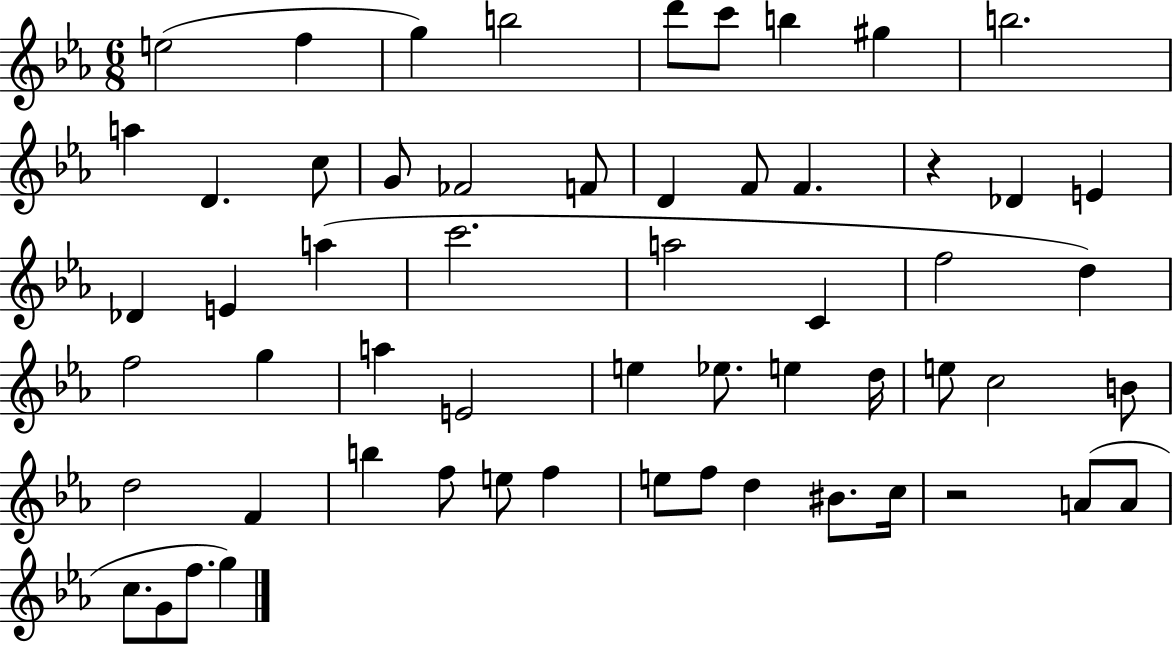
E5/h F5/q G5/q B5/h D6/e C6/e B5/q G#5/q B5/h. A5/q D4/q. C5/e G4/e Fb4/h F4/e D4/q F4/e F4/q. R/q Db4/q E4/q Db4/q E4/q A5/q C6/h. A5/h C4/q F5/h D5/q F5/h G5/q A5/q E4/h E5/q Eb5/e. E5/q D5/s E5/e C5/h B4/e D5/h F4/q B5/q F5/e E5/e F5/q E5/e F5/e D5/q B#4/e. C5/s R/h A4/e A4/e C5/e. G4/e F5/e. G5/q